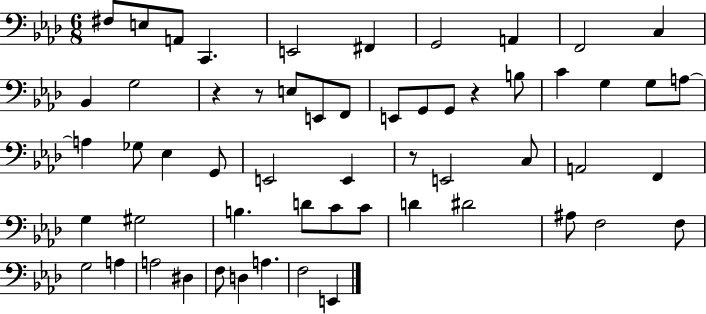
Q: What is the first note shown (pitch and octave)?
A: F#3